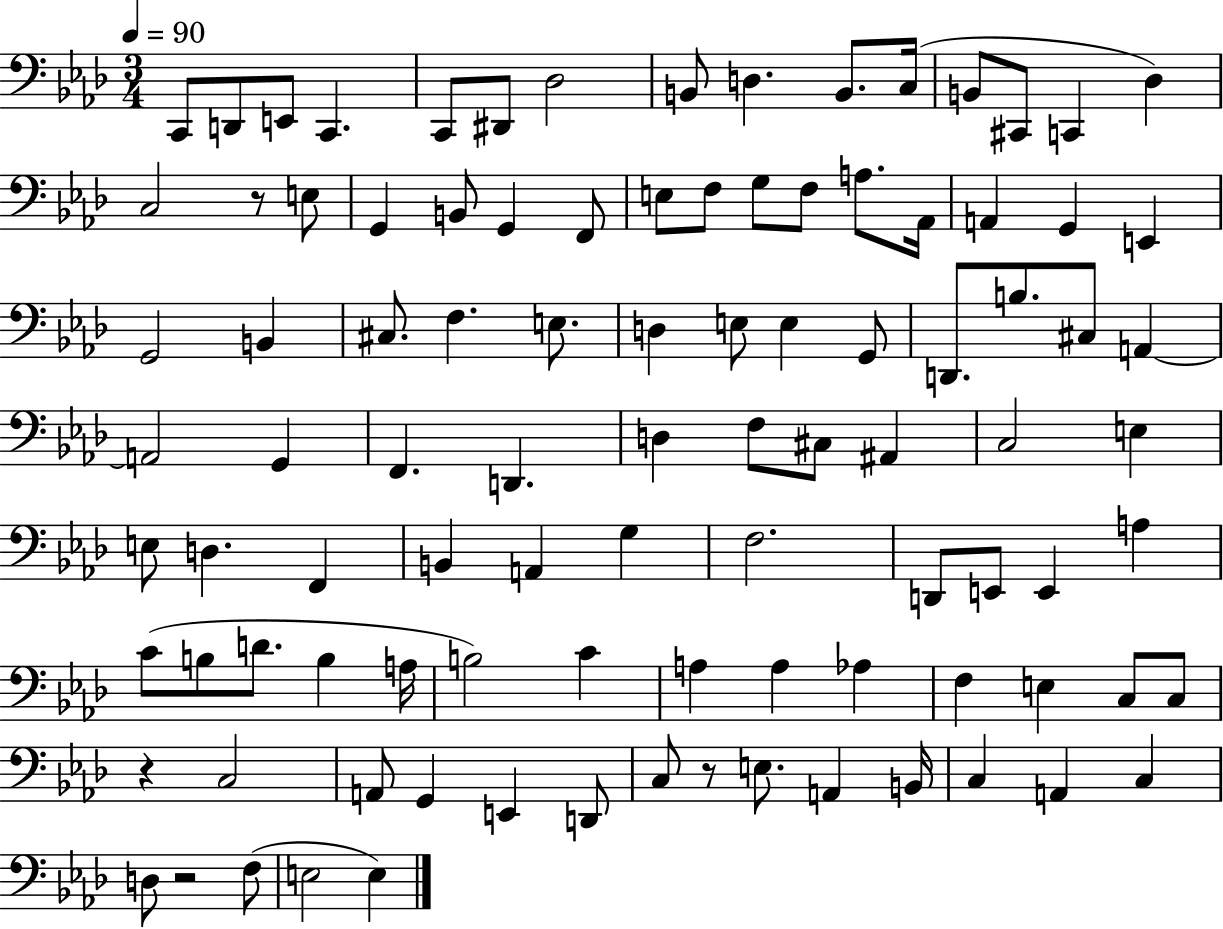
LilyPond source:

{
  \clef bass
  \numericTimeSignature
  \time 3/4
  \key aes \major
  \tempo 4 = 90
  c,8 d,8 e,8 c,4. | c,8 dis,8 des2 | b,8 d4. b,8. c16( | b,8 cis,8 c,4 des4) | \break c2 r8 e8 | g,4 b,8 g,4 f,8 | e8 f8 g8 f8 a8. aes,16 | a,4 g,4 e,4 | \break g,2 b,4 | cis8. f4. e8. | d4 e8 e4 g,8 | d,8. b8. cis8 a,4~ | \break a,2 g,4 | f,4. d,4. | d4 f8 cis8 ais,4 | c2 e4 | \break e8 d4. f,4 | b,4 a,4 g4 | f2. | d,8 e,8 e,4 a4 | \break c'8( b8 d'8. b4 a16 | b2) c'4 | a4 a4 aes4 | f4 e4 c8 c8 | \break r4 c2 | a,8 g,4 e,4 d,8 | c8 r8 e8. a,4 b,16 | c4 a,4 c4 | \break d8 r2 f8( | e2 e4) | \bar "|."
}